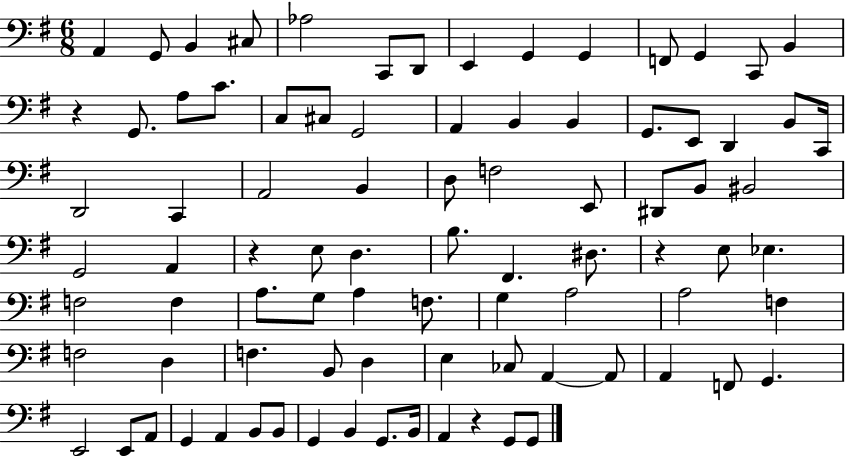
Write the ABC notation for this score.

X:1
T:
M:6/8
L:1/8
K:G clef=bass
A,,2 G,, B,,2 ^C, | _A,4 C,, D,, | E,,2 G,,2 G,,2 | =F,, G,,2 C,, B,,2 |
z2 G,,3/2 A, C3/2 | C, ^C, G,,4 | A,,2 B,,2 B,,2 | G,,3/2 E,, D,,2 B,, C,,/2 |
D,,4 C,,2 | A,,4 B,,2 | D, =F,4 E,, | ^D,, B,, ^B,,4 |
G,,4 A,,2 | z2 E, D,3 | B,3/2 F,,3 ^D,3/2 | z2 E, _E,3 |
=F,4 =F,2 | A,3/2 G, A,2 =F,3/2 | G,2 A,4 | A,4 =F,2 |
=F,4 D,2 | =F,3 B,, D,2 | E,2 _C, A,,2- A,, | A,,2 =F,, G,,3 |
E,,4 E,, A,, | G,,2 A,,2 B,, B,, | G,,2 B,,2 G,,3/2 B,,/2 | A,,2 z2 G,, G,, |]